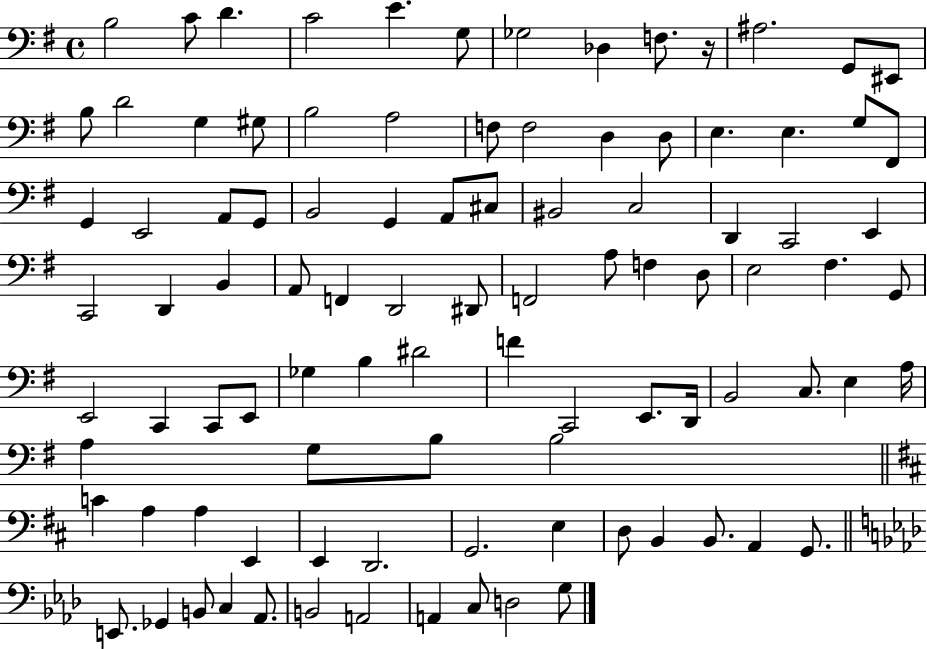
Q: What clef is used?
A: bass